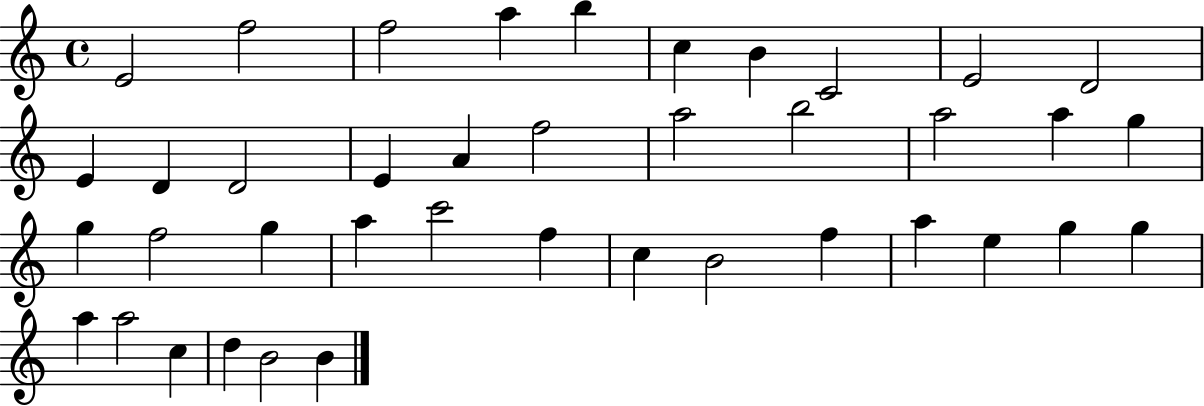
X:1
T:
M:C
L:1/8
K:C
E4 f4 | f4 a2 b2 | c2 B2 C4 | E4 D4 |
E2 D2 D4 | E2 A2 f4 | a4 b4 | a4 a2 g2 |
g2 f4 g2 | a2 c'4 f2 | c2 B4 f2 | a2 e2 g2 g2 |
a2 a4 c2 | d2 B4 B2 |]